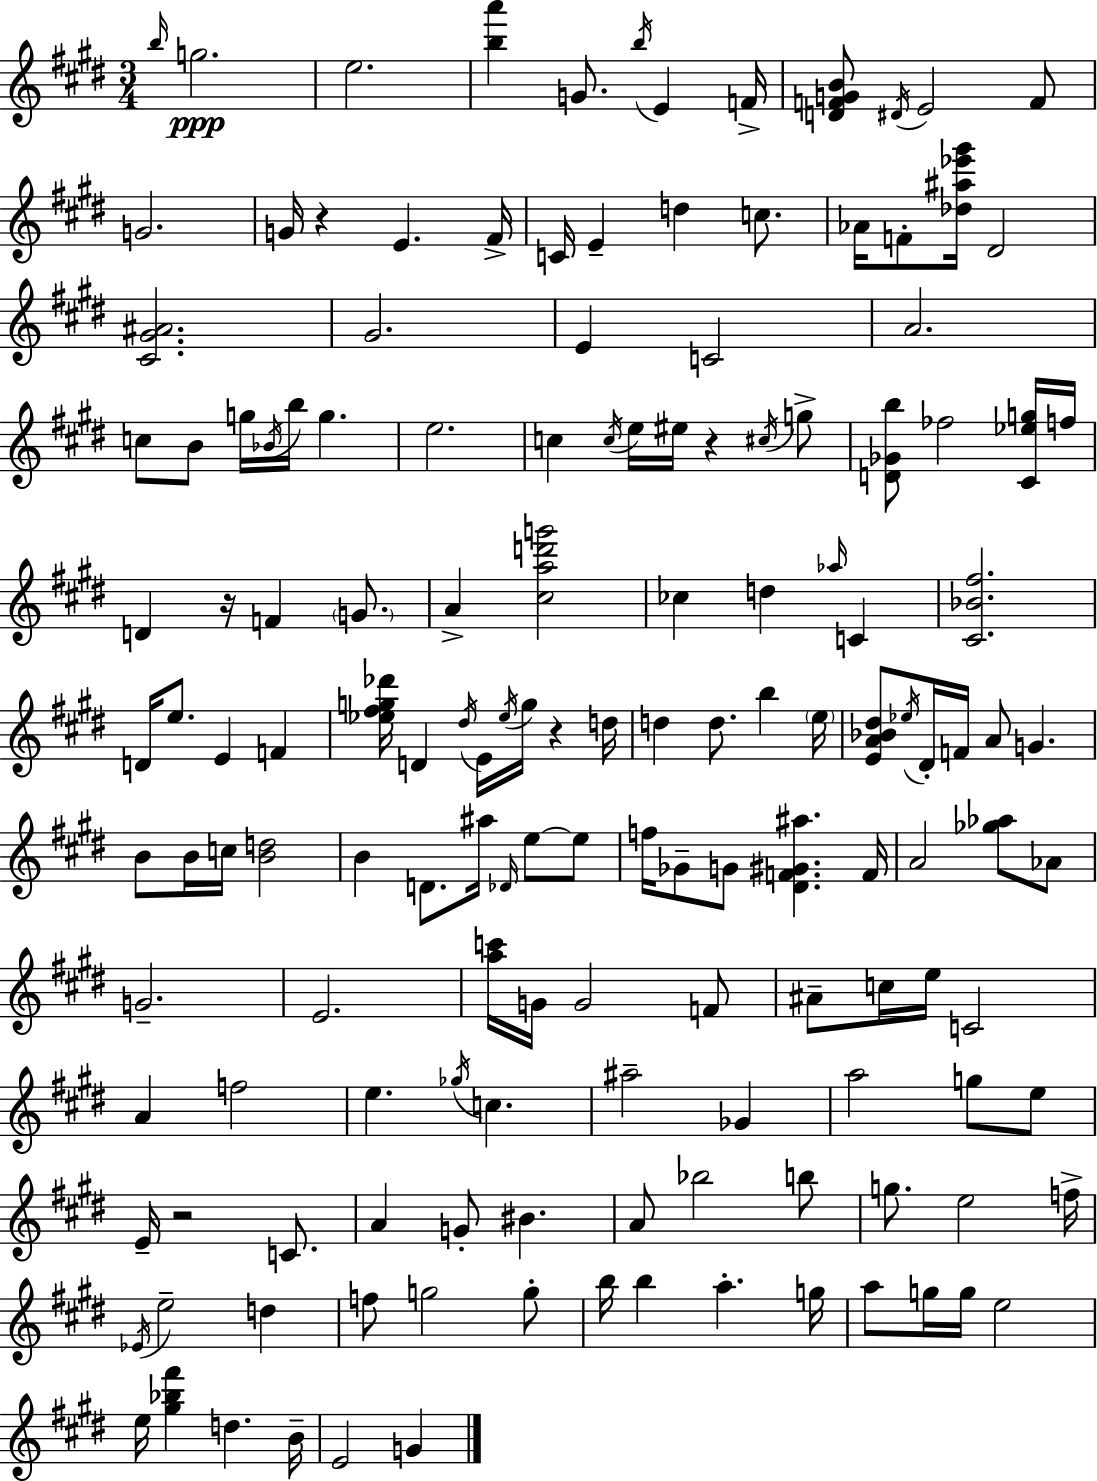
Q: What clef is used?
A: treble